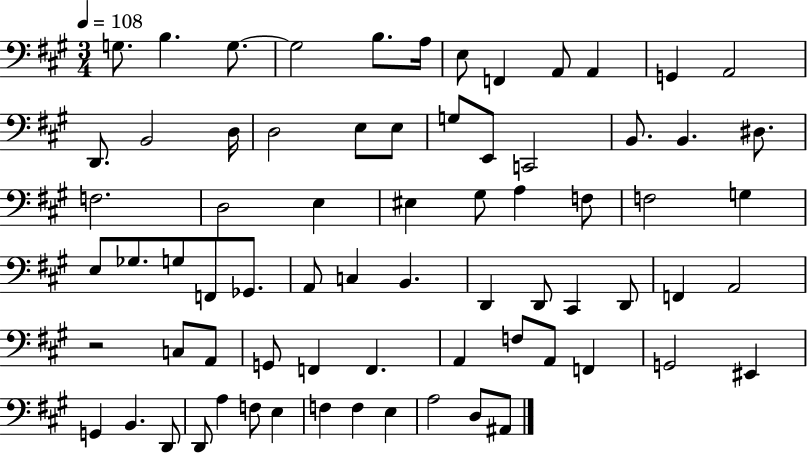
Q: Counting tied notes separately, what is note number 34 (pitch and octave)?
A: E3